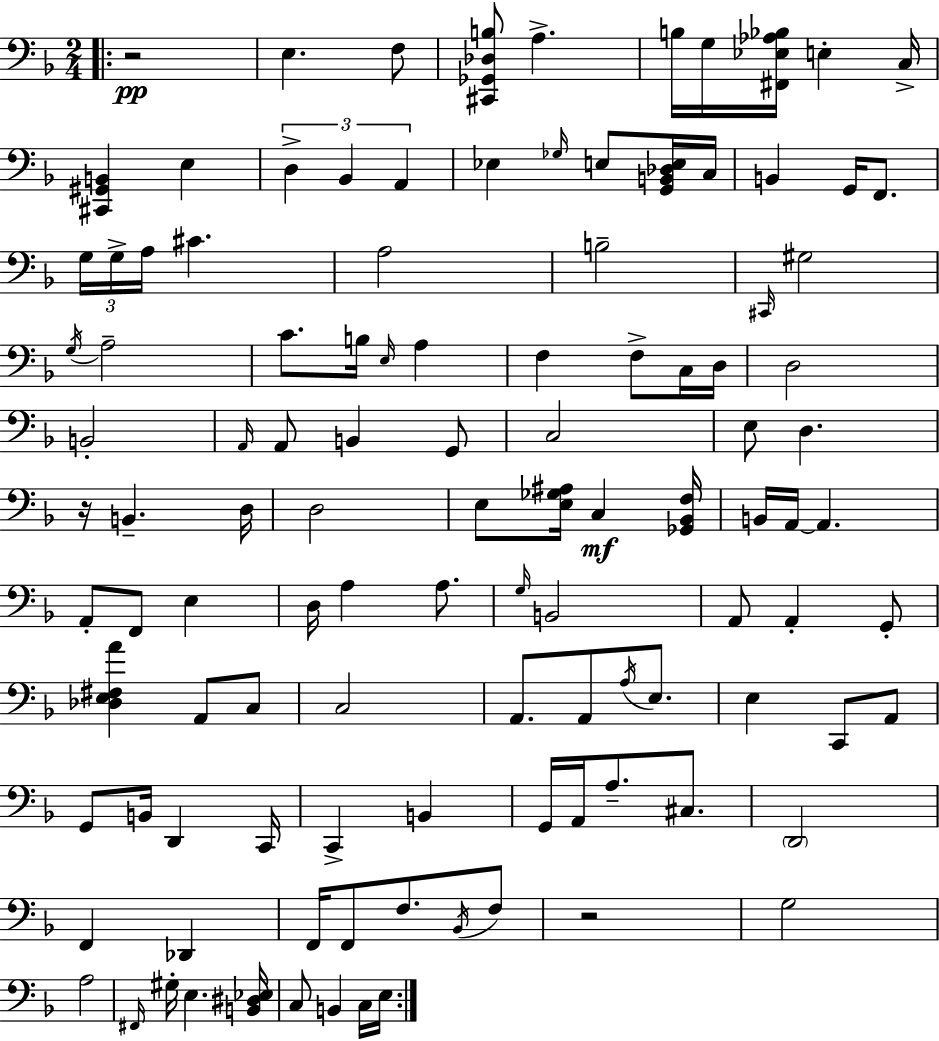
{
  \clef bass
  \numericTimeSignature
  \time 2/4
  \key f \major
  \repeat volta 2 { \bar ".|:" r2\pp | e4. f8 | <cis, ges, des b>8 a4.-> | b16 g16 <fis, ees aes bes>16 e4-. c16-> | \break <cis, gis, b,>4 e4 | \tuplet 3/2 { d4-> bes,4 a,4 } | ees4 \grace { ges16 } e8 <g, b, des e>16 c16 | b,4 g,16 f,8. | \break \tuplet 3/2 { g16 g16-> a16 } cis'4. | a2 | b2-- | \grace { cis,16 } gis2 | \break \acciaccatura { g16 } a2-- | c'8. b16 \grace { e16 } a4 | f4 f8-> c16 d16 | d2 | \break b,2-. | \grace { a,16 } a,8 b,4 g,8 | c2 | e8 d4. | \break r16 b,4.-- d16 | d2 | e8 <e ges ais>16 c4\mf <ges, bes, f>16 | b,16 a,16~ a,4. | \break a,8-. f,8 e4 | d16 a4 a8. | \grace { g16 } b,2 | a,8 a,4-. g,8-. | \break <des e fis a'>4 a,8 c8 | c2 | a,8. a,8 \acciaccatura { a16 } e8. | e4 c,8 a,8 | \break g,8 b,16 d,4 c,16 | c,4-> b,4 | g,16 a,16 a8.-- cis8. | \parenthesize d,2 | \break f,4 des,4 | f,16 f,8 f8. \acciaccatura { bes,16 } f8 | r2 | g2 | \break a2 | \grace { fis,16 } gis16-. e4. <b, dis ees>16 | c8 b,4 c16 e16 | }
}